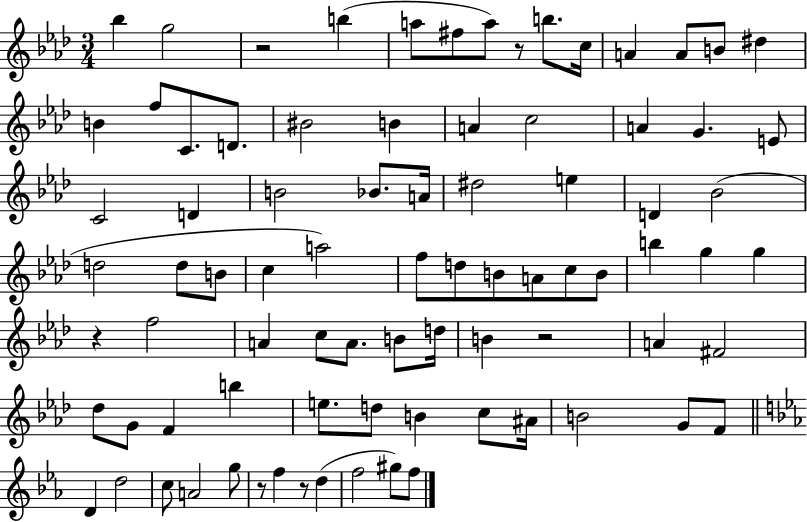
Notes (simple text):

Bb5/q G5/h R/h B5/q A5/e F#5/e A5/e R/e B5/e. C5/s A4/q A4/e B4/e D#5/q B4/q F5/e C4/e. D4/e. B#4/h B4/q A4/q C5/h A4/q G4/q. E4/e C4/h D4/q B4/h Bb4/e. A4/s D#5/h E5/q D4/q Bb4/h D5/h D5/e B4/e C5/q A5/h F5/e D5/e B4/e A4/e C5/e B4/e B5/q G5/q G5/q R/q F5/h A4/q C5/e A4/e. B4/e D5/s B4/q R/h A4/q F#4/h Db5/e G4/e F4/q B5/q E5/e. D5/e B4/q C5/e A#4/s B4/h G4/e F4/e D4/q D5/h C5/e A4/h G5/e R/e F5/q R/e D5/q F5/h G#5/e F5/e